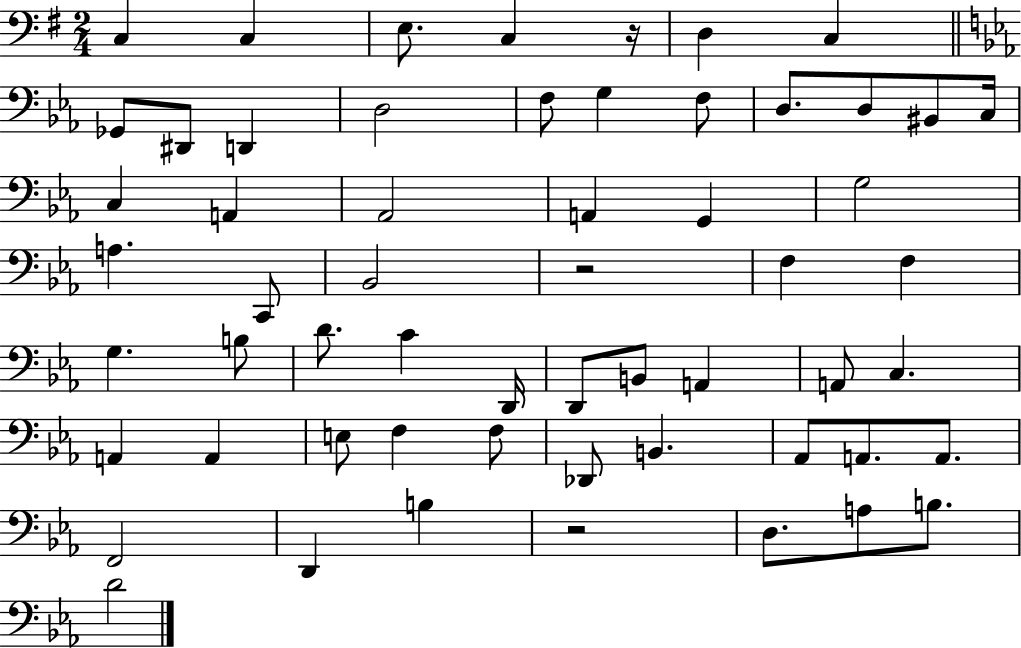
{
  \clef bass
  \numericTimeSignature
  \time 2/4
  \key g \major
  c4 c4 | e8. c4 r16 | d4 c4 | \bar "||" \break \key c \minor ges,8 dis,8 d,4 | d2 | f8 g4 f8 | d8. d8 bis,8 c16 | \break c4 a,4 | aes,2 | a,4 g,4 | g2 | \break a4. c,8 | bes,2 | r2 | f4 f4 | \break g4. b8 | d'8. c'4 d,16 | d,8 b,8 a,4 | a,8 c4. | \break a,4 a,4 | e8 f4 f8 | des,8 b,4. | aes,8 a,8. a,8. | \break f,2 | d,4 b4 | r2 | d8. a8 b8. | \break d'2 | \bar "|."
}